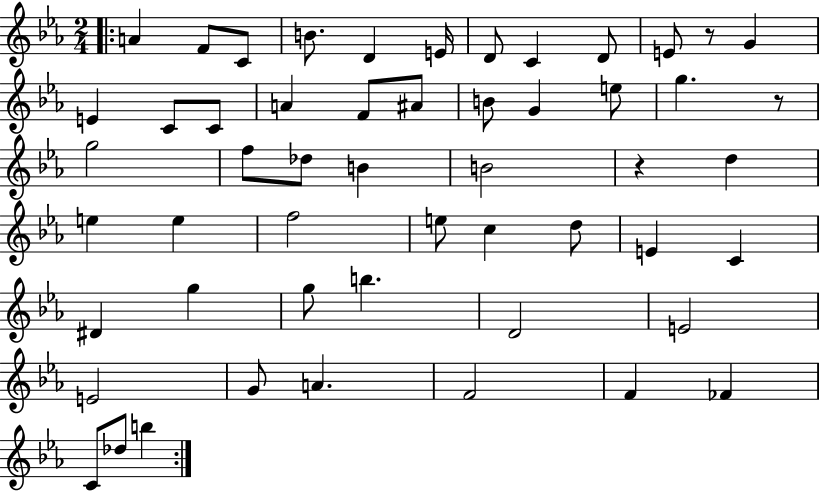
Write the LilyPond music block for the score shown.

{
  \clef treble
  \numericTimeSignature
  \time 2/4
  \key ees \major
  \repeat volta 2 { \bar ".|:" a'4 f'8 c'8 | b'8. d'4 e'16 | d'8 c'4 d'8 | e'8 r8 g'4 | \break e'4 c'8 c'8 | a'4 f'8 ais'8 | b'8 g'4 e''8 | g''4. r8 | \break g''2 | f''8 des''8 b'4 | b'2 | r4 d''4 | \break e''4 e''4 | f''2 | e''8 c''4 d''8 | e'4 c'4 | \break dis'4 g''4 | g''8 b''4. | d'2 | e'2 | \break e'2 | g'8 a'4. | f'2 | f'4 fes'4 | \break c'8 des''8 b''4 | }
}